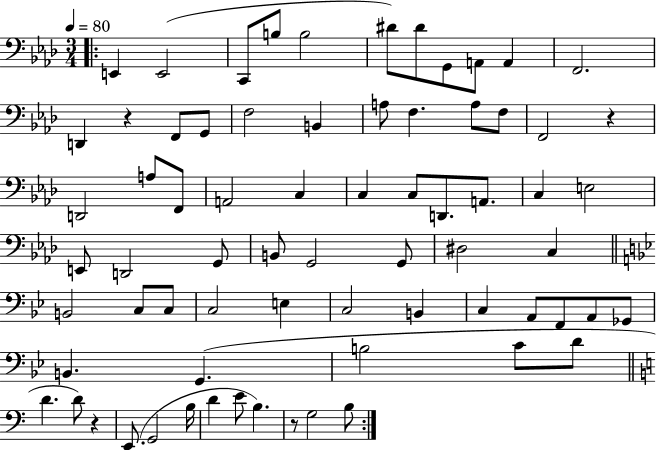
E2/q E2/h C2/e B3/e B3/h D#4/e D#4/e G2/e A2/e A2/q F2/h. D2/q R/q F2/e G2/e F3/h B2/q A3/e F3/q. A3/e F3/e F2/h R/q D2/h A3/e F2/e A2/h C3/q C3/q C3/e D2/e. A2/e. C3/q E3/h E2/e D2/h G2/e B2/e G2/h G2/e D#3/h C3/q B2/h C3/e C3/e C3/h E3/q C3/h B2/q C3/q A2/e F2/e A2/e Gb2/e B2/q. G2/q. B3/h C4/e D4/e D4/q. D4/e R/q E2/e. G2/h B3/s D4/q E4/e B3/q. R/e G3/h B3/e